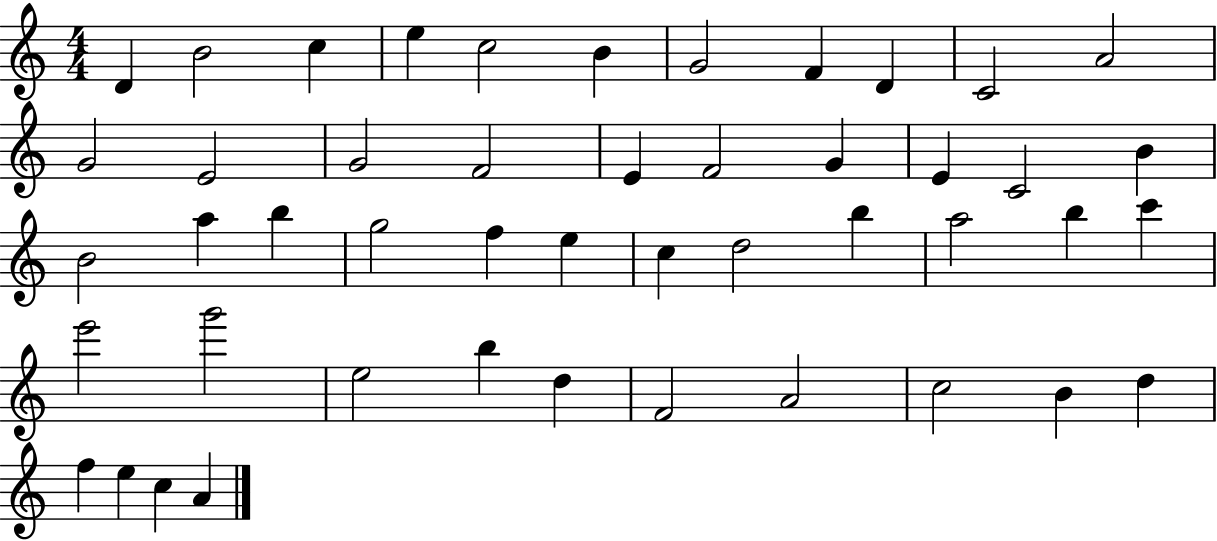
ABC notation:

X:1
T:
M:4/4
L:1/8
K:C
D2 B4 c2 | e2 c4 B2 | G4 F2 D2 | C4 A4 |
G4 E4 | G4 F4 | E2 F4 G2 | E2 C4 B2 |
B4 a2 b2 | g4 f2 e2 | c2 d4 b2 | a4 b2 c'2 |
e'4 g'4 | e4 b2 d2 | F4 A4 | c4 B2 d2 |
f2 e2 c2 A2 |]